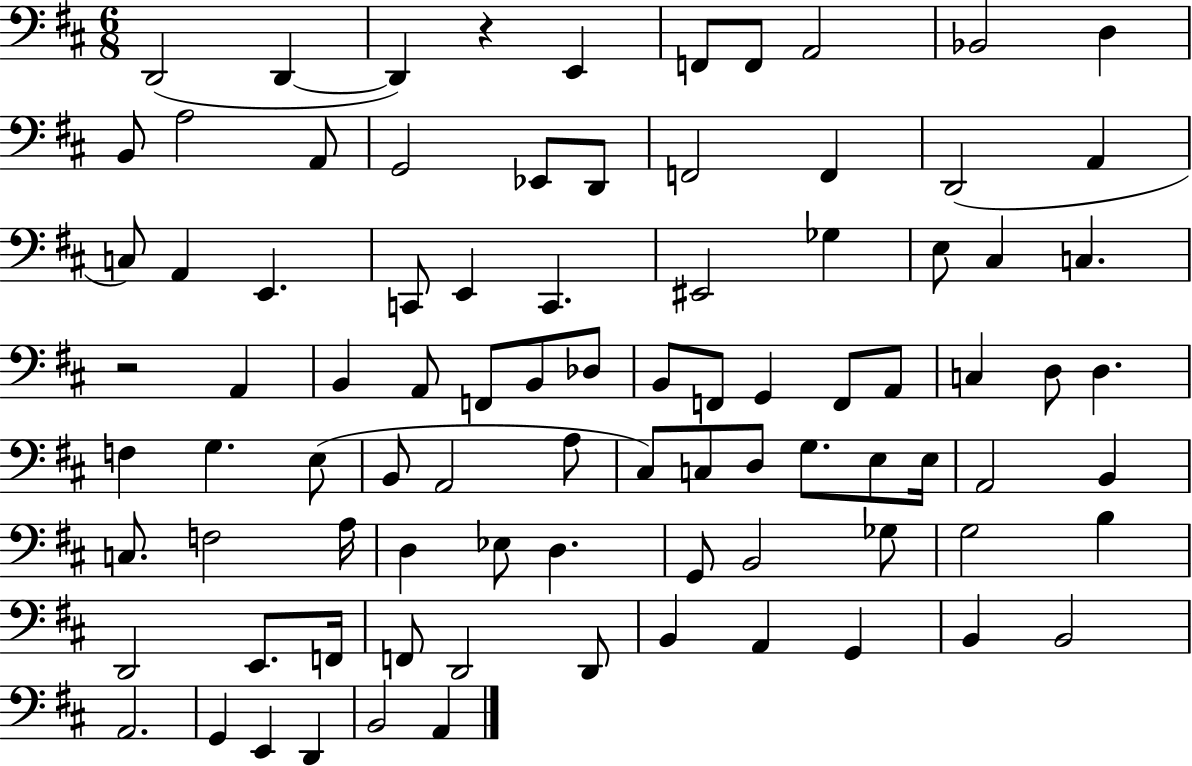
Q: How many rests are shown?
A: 2